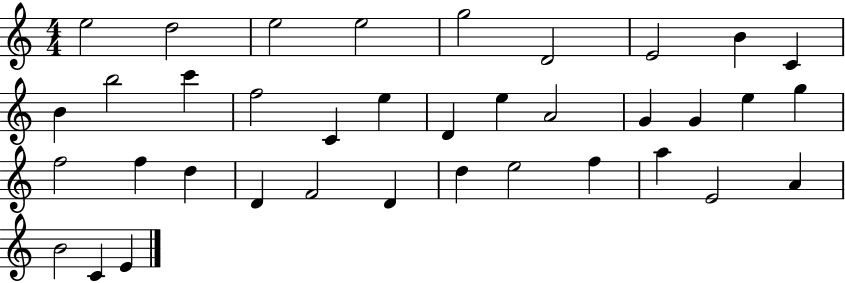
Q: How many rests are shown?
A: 0